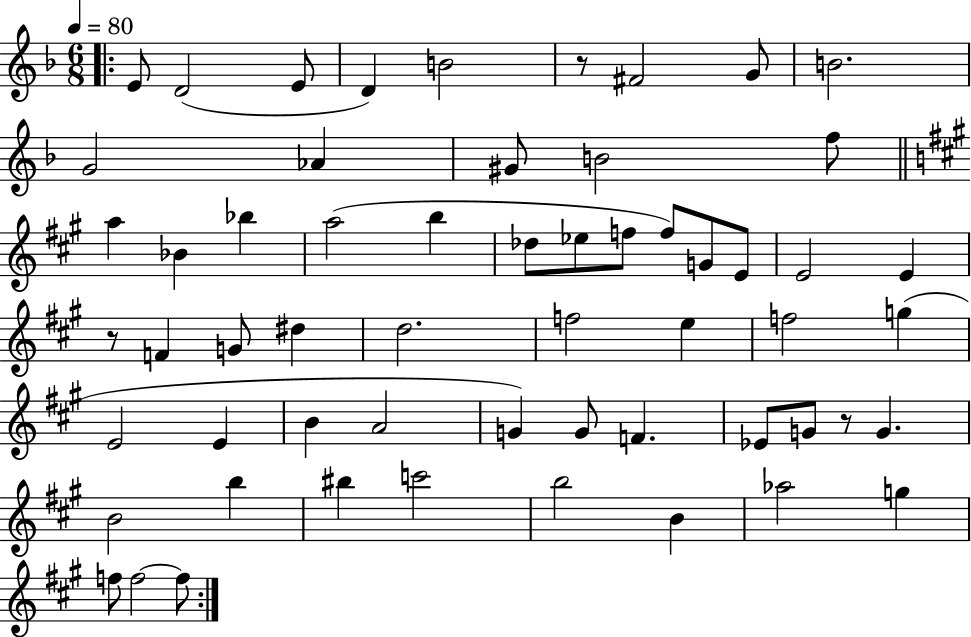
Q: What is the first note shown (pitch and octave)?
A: E4